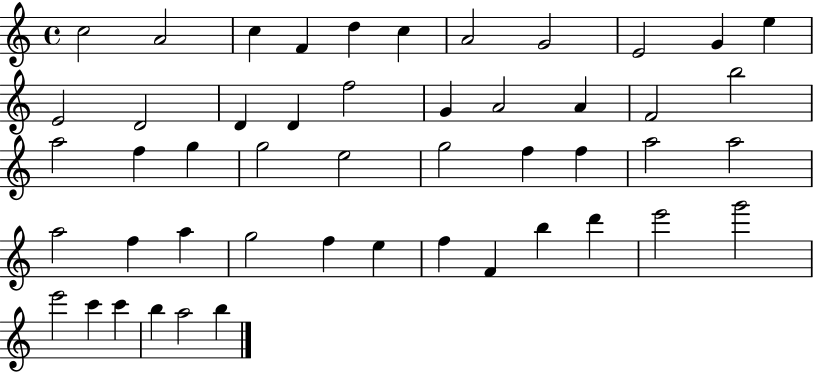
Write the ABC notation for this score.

X:1
T:
M:C
L:1/8
K:C
c4 A4 | c2 F2 d2 c2 | A4 G4 | E4 G2 e2 |
E4 D4 | D2 D2 f4 | G2 A4 A2 | F4 b4 |
a4 f2 g2 | g4 e4 | g4 f2 f2 | a4 a4 |
a4 f2 a2 | g4 f2 e2 | f2 F2 b2 d'2 | e'4 g'4 |
e'4 c'2 c'2 | b2 a4 b2 |]